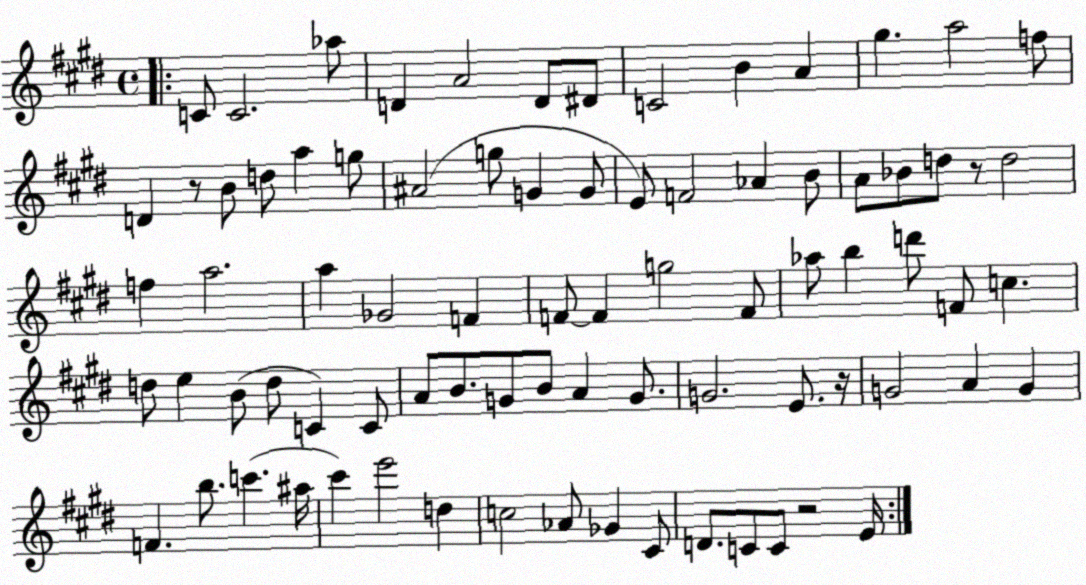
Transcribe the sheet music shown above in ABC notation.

X:1
T:
M:C
L:1/8
K:E
|: =C =C6 _a | =D2 A4 =D ^D | =C4 B2 A2 | g3 a4 =f |
=D2 z B =d a2 =g | (^A4 =g =G2 =G | E) =F4 _A2 B | A _B =d z =d4 |
=f2 a6 | a2 _G4 =F2 | =F- =F2 =g4 =F | _a b2 =d' =F =c3 |
=d e2 (B =d =C2) =C | A B3/2 =G B A2 =G3/2 | =G6 E3/2 z/2 | =G4 A2 =G2 |
=F3 b3/2 (=c'3 ^a/2 | c'2) e'4 =d2 | =c4 _A _G2 ^C | =D3/2 =C =C z4 E/2 :|